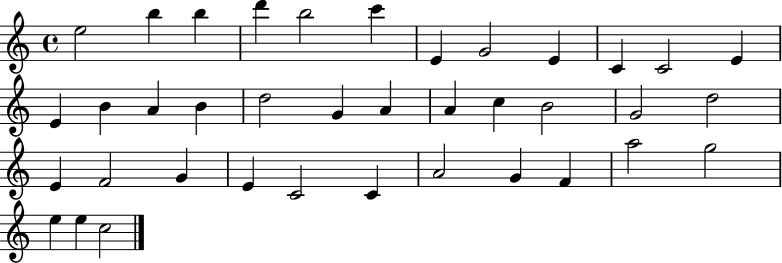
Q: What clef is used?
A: treble